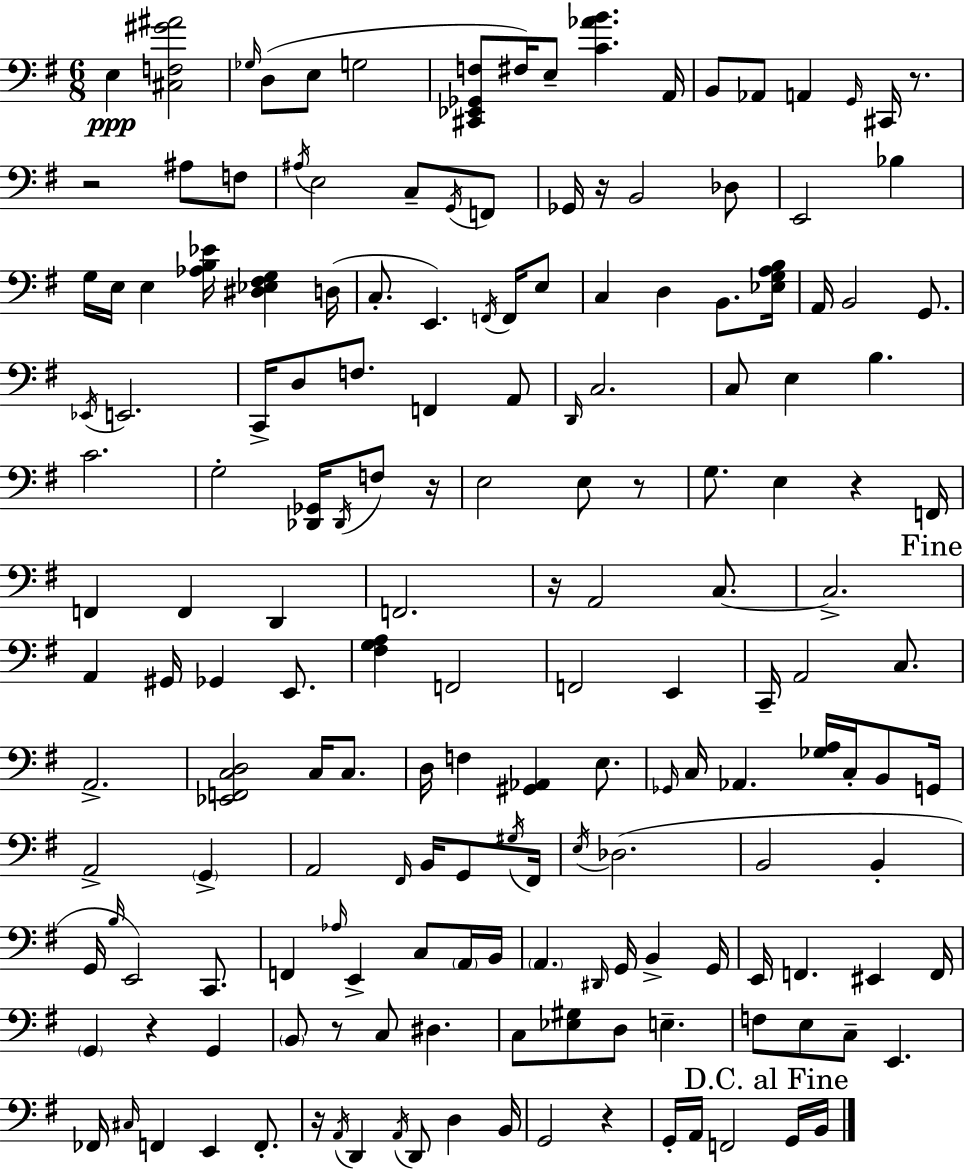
{
  \clef bass
  \numericTimeSignature
  \time 6/8
  \key e \minor
  e4\ppp <cis f gis' ais'>2 | \grace { ges16 }( d8 e8 g2 | <cis, ees, ges, f>8 fis16) e8-- <c' aes' b'>4. a,16 | b,8 aes,8 a,4 \grace { g,16 } cis,16 r8. | \break r2 ais8 f8 | \acciaccatura { ais16 } e2 c8-- \acciaccatura { g,16 } f,8 | ges,16 r16 b,2 des8 | e,2 bes4 | \break g16 e16 e4 <aes b ees'>16 <dis ees fis g>4 d16( | c8.-. e,4.) \acciaccatura { f,16 } f,16 e8 | c4 d4 b,8. <ees g a b>16 | a,16 b,2 g,8. | \break \acciaccatura { ees,16 } e,2. | c,16-> d8 f8. f,4 a,8 | \grace { d,16 } c2. | c8 e4 b4. | \break c'2. | g2-. <des, ges,>16 \acciaccatura { des,16 } f8 r16 | e2 e8 r8 | g8. e4 r4 f,16 | \break f,4 f,4 d,4 | f,2. | r16 a,2 c8.~ | c2.-> | \break \once \override Score.RehearsalMark.break-visibility = #begin-of-line-invisible \once \override Score.RehearsalMark.self-alignment-X = #RIGHT \mark "Fine" a,4 gis,16 ges,4 e,8. | <fis g a>4 f,2 | f,2 e,4 | c,16-- a,2 c8. | \break a,2.-> | <ees, f, c d>2 c16 c8. | d16 f4 <gis, aes,>4 e8. | \grace { ges,16 } c16 aes,4. <ges a>16 c16-. b,8 g,16 | \break a,2-> \parenthesize g,4-> | a,2 \grace { fis,16 } b,16 g,8 \acciaccatura { gis16 } fis,16 | \acciaccatura { e16 }( des2. | b,2 b,4-. | \break g,16 \grace { b16 }) e,2 c,8. | f,4 \grace { aes16 } e,4-> c8 \parenthesize a,16 b,16 | \parenthesize a,4. \grace { dis,16 } g,16 b,4-> g,16 | e,16 f,4. eis,4 f,16 | \break \parenthesize g,4 r4 g,4 | \parenthesize b,8 r8 c8 dis4. | c8 <ees gis>8 d8 e4.-- | f8 e8 c8-- e,4. | \break fes,16 \grace { cis16 } f,4 e,4 f,8.-. | r16 \acciaccatura { a,16 } d,4 \acciaccatura { a,16 } d,8 d4 b,16 | g,2 r4 | g,16-. a,16 f,2 g,16 b,16 | \break \once \override Score.RehearsalMark.break-visibility = #begin-of-line-invisible \once \override Score.RehearsalMark.self-alignment-X = #RIGHT \mark "D.C. al Fine" \bar "|."
}